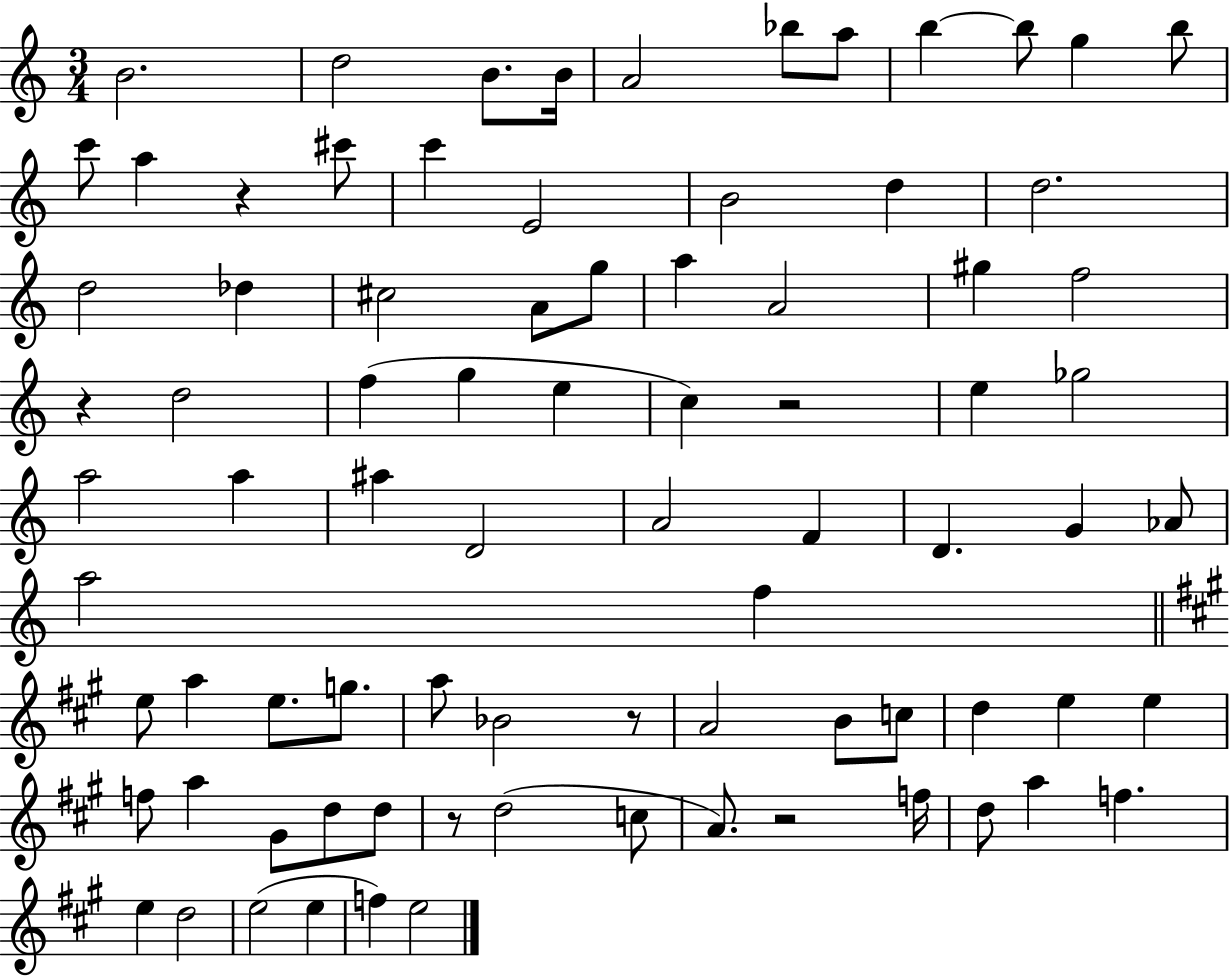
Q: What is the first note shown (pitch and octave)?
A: B4